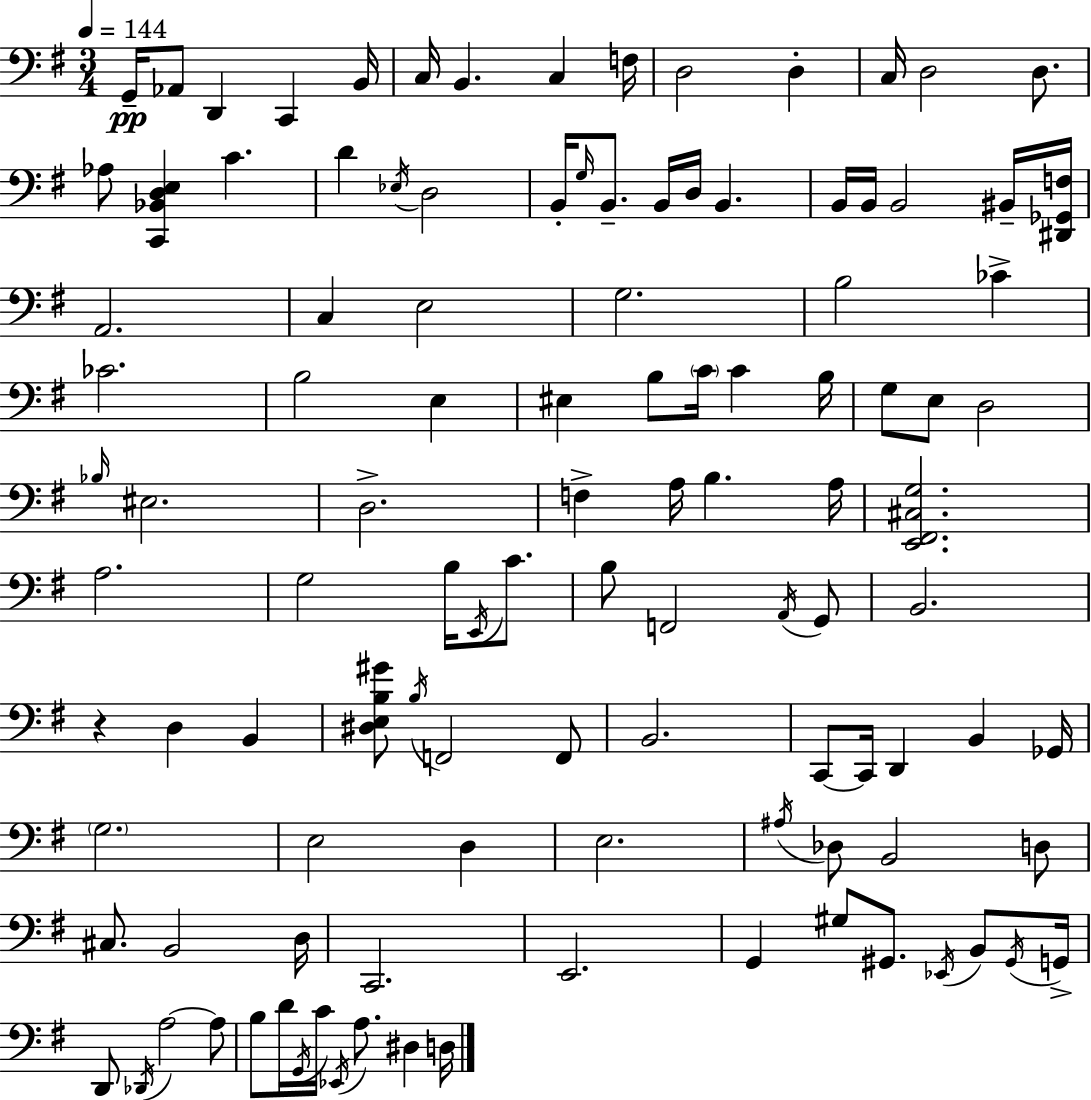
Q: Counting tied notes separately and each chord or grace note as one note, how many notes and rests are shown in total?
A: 111